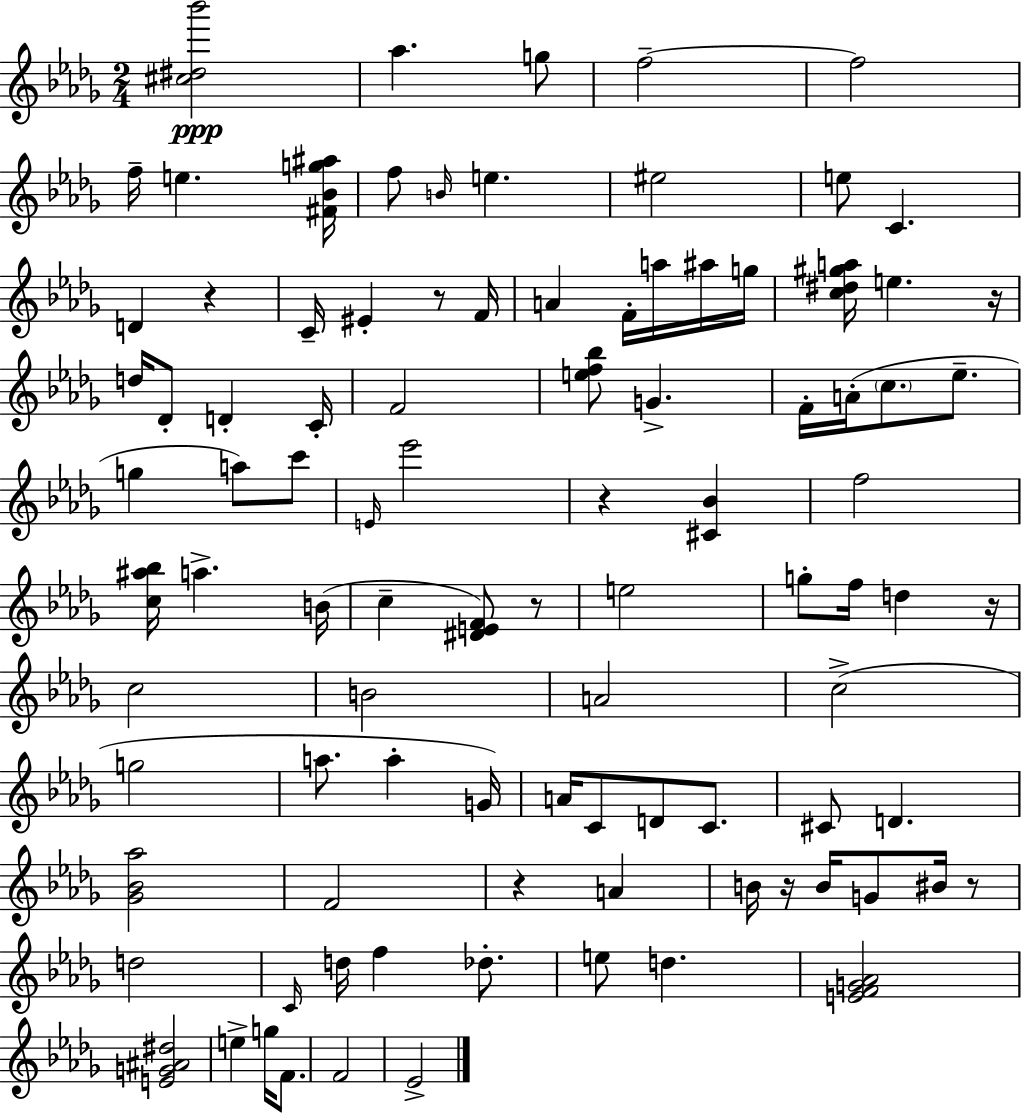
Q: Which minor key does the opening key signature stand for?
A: Bb minor